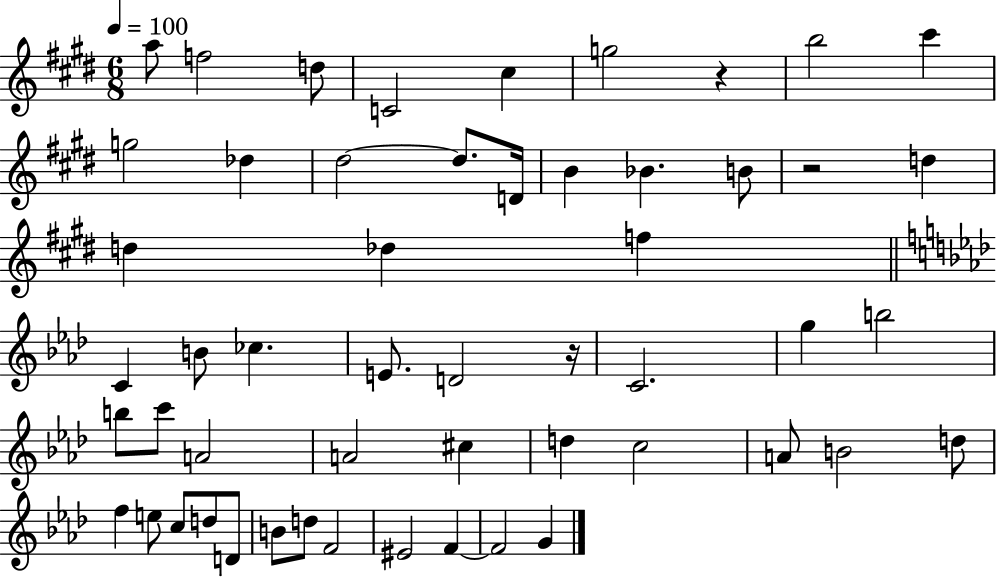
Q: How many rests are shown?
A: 3